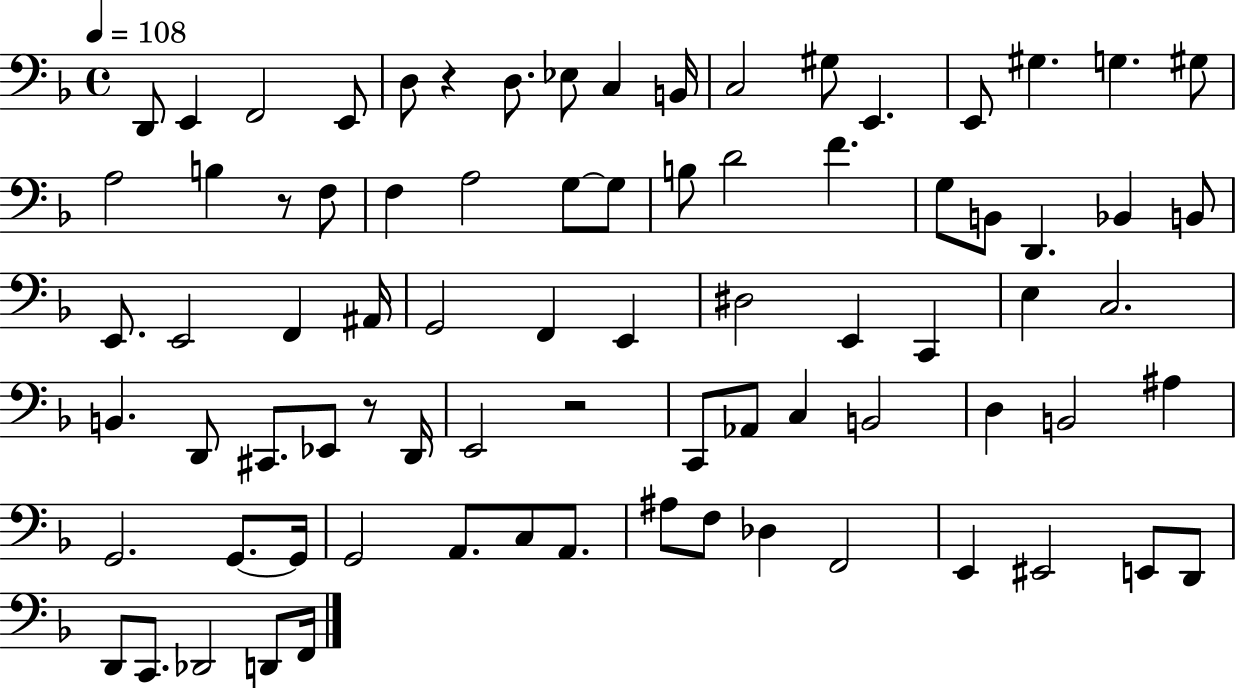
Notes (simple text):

D2/e E2/q F2/h E2/e D3/e R/q D3/e. Eb3/e C3/q B2/s C3/h G#3/e E2/q. E2/e G#3/q. G3/q. G#3/e A3/h B3/q R/e F3/e F3/q A3/h G3/e G3/e B3/e D4/h F4/q. G3/e B2/e D2/q. Bb2/q B2/e E2/e. E2/h F2/q A#2/s G2/h F2/q E2/q D#3/h E2/q C2/q E3/q C3/h. B2/q. D2/e C#2/e. Eb2/e R/e D2/s E2/h R/h C2/e Ab2/e C3/q B2/h D3/q B2/h A#3/q G2/h. G2/e. G2/s G2/h A2/e. C3/e A2/e. A#3/e F3/e Db3/q F2/h E2/q E#2/h E2/e D2/e D2/e C2/e. Db2/h D2/e F2/s